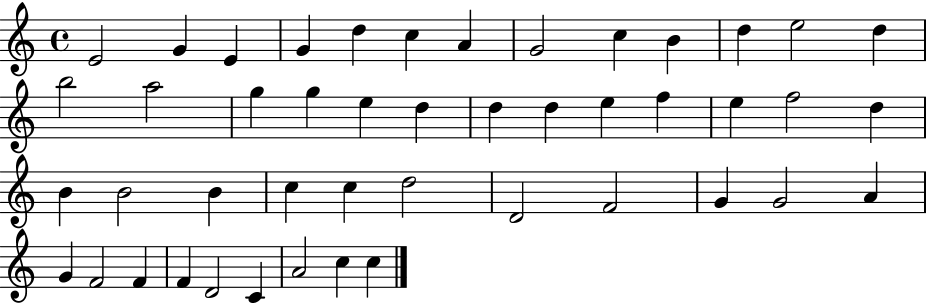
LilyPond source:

{
  \clef treble
  \time 4/4
  \defaultTimeSignature
  \key c \major
  e'2 g'4 e'4 | g'4 d''4 c''4 a'4 | g'2 c''4 b'4 | d''4 e''2 d''4 | \break b''2 a''2 | g''4 g''4 e''4 d''4 | d''4 d''4 e''4 f''4 | e''4 f''2 d''4 | \break b'4 b'2 b'4 | c''4 c''4 d''2 | d'2 f'2 | g'4 g'2 a'4 | \break g'4 f'2 f'4 | f'4 d'2 c'4 | a'2 c''4 c''4 | \bar "|."
}